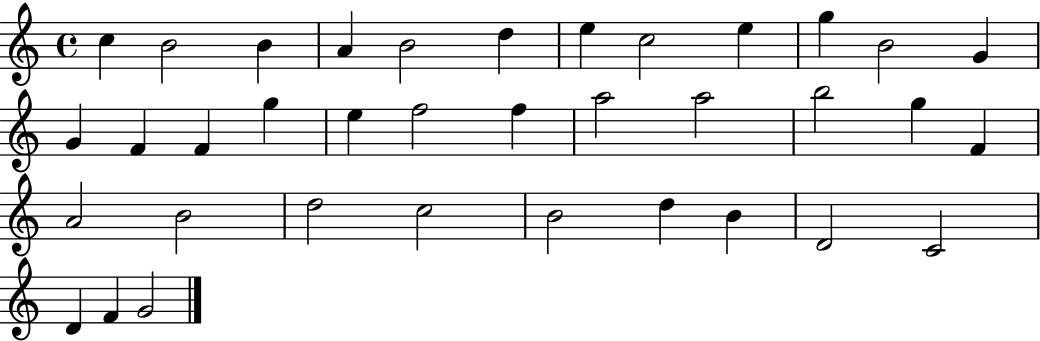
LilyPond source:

{
  \clef treble
  \time 4/4
  \defaultTimeSignature
  \key c \major
  c''4 b'2 b'4 | a'4 b'2 d''4 | e''4 c''2 e''4 | g''4 b'2 g'4 | \break g'4 f'4 f'4 g''4 | e''4 f''2 f''4 | a''2 a''2 | b''2 g''4 f'4 | \break a'2 b'2 | d''2 c''2 | b'2 d''4 b'4 | d'2 c'2 | \break d'4 f'4 g'2 | \bar "|."
}